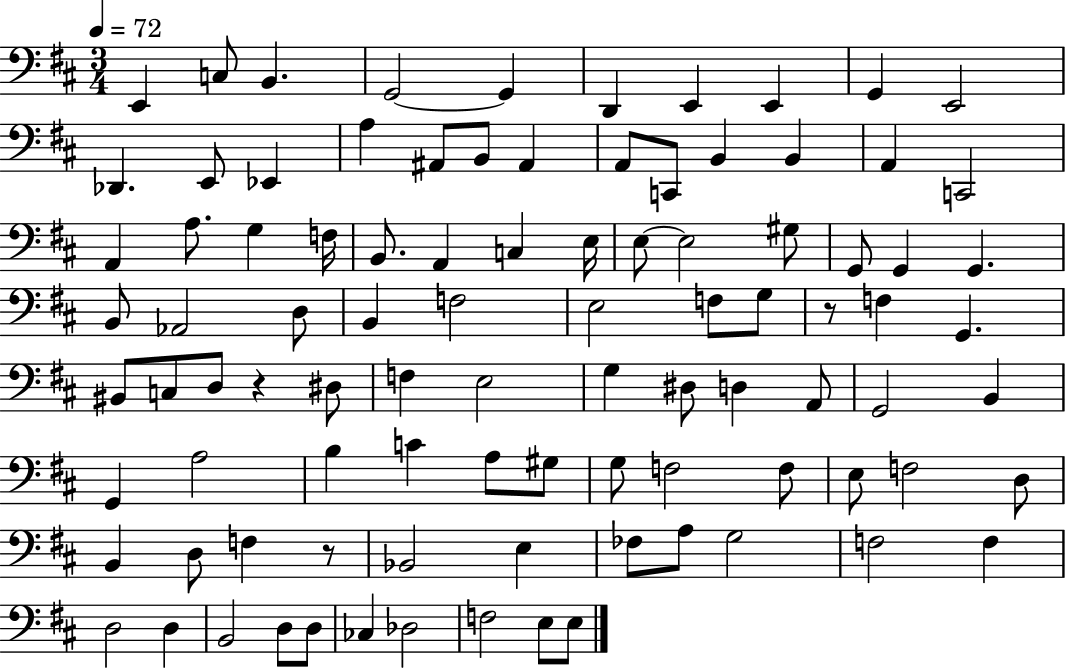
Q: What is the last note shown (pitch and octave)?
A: E3